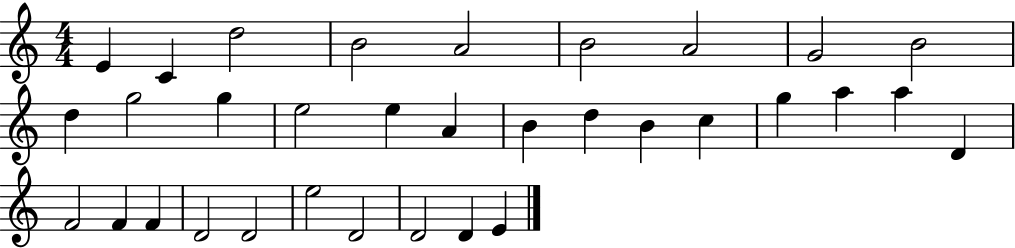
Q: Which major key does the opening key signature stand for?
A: C major